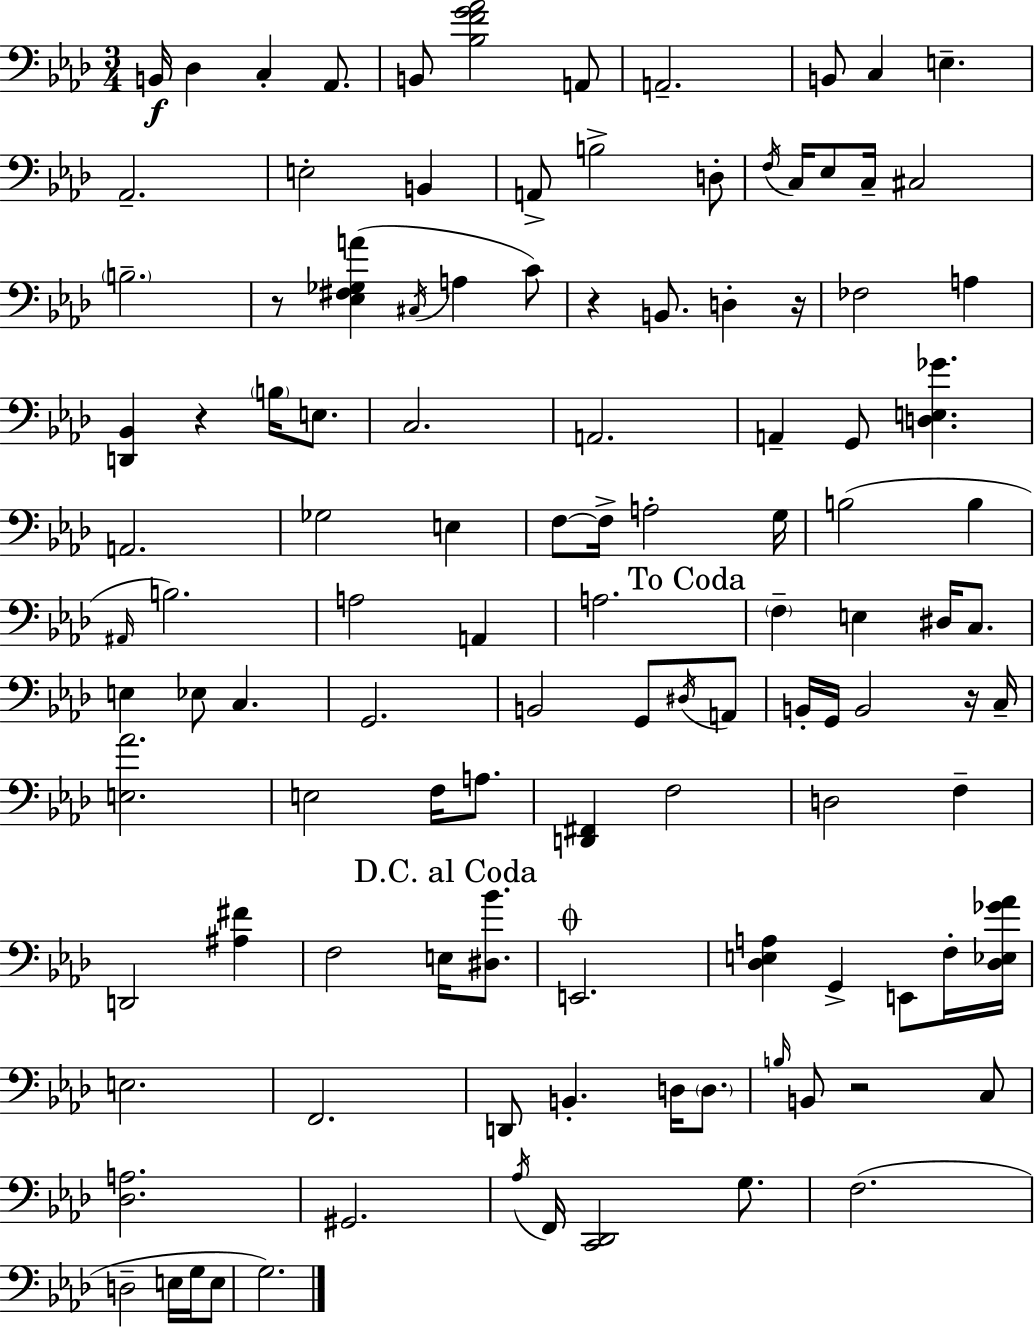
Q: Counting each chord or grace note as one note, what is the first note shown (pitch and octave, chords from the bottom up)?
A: B2